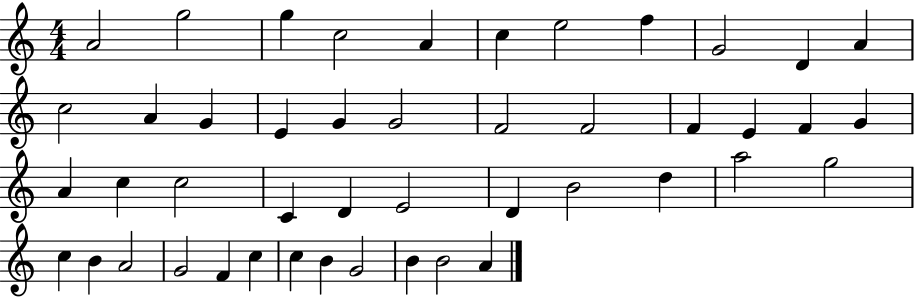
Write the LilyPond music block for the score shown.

{
  \clef treble
  \numericTimeSignature
  \time 4/4
  \key c \major
  a'2 g''2 | g''4 c''2 a'4 | c''4 e''2 f''4 | g'2 d'4 a'4 | \break c''2 a'4 g'4 | e'4 g'4 g'2 | f'2 f'2 | f'4 e'4 f'4 g'4 | \break a'4 c''4 c''2 | c'4 d'4 e'2 | d'4 b'2 d''4 | a''2 g''2 | \break c''4 b'4 a'2 | g'2 f'4 c''4 | c''4 b'4 g'2 | b'4 b'2 a'4 | \break \bar "|."
}